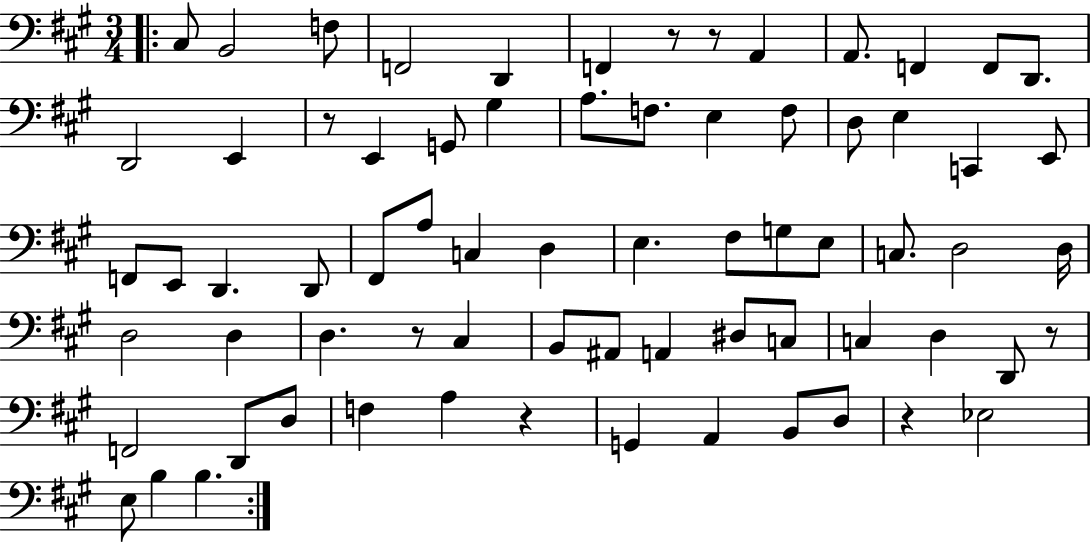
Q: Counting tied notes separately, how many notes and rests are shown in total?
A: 71